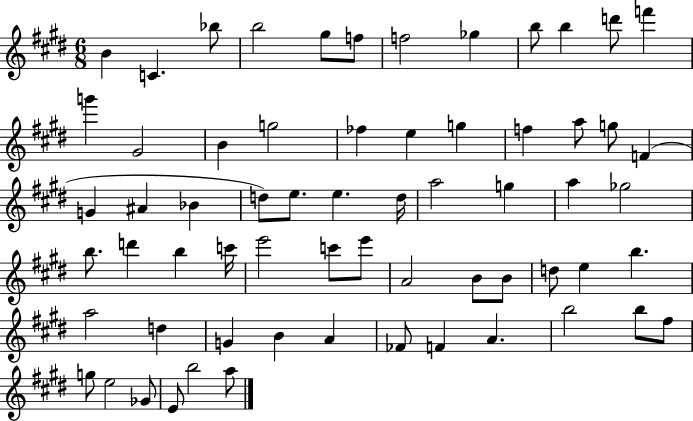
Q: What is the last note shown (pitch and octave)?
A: A5